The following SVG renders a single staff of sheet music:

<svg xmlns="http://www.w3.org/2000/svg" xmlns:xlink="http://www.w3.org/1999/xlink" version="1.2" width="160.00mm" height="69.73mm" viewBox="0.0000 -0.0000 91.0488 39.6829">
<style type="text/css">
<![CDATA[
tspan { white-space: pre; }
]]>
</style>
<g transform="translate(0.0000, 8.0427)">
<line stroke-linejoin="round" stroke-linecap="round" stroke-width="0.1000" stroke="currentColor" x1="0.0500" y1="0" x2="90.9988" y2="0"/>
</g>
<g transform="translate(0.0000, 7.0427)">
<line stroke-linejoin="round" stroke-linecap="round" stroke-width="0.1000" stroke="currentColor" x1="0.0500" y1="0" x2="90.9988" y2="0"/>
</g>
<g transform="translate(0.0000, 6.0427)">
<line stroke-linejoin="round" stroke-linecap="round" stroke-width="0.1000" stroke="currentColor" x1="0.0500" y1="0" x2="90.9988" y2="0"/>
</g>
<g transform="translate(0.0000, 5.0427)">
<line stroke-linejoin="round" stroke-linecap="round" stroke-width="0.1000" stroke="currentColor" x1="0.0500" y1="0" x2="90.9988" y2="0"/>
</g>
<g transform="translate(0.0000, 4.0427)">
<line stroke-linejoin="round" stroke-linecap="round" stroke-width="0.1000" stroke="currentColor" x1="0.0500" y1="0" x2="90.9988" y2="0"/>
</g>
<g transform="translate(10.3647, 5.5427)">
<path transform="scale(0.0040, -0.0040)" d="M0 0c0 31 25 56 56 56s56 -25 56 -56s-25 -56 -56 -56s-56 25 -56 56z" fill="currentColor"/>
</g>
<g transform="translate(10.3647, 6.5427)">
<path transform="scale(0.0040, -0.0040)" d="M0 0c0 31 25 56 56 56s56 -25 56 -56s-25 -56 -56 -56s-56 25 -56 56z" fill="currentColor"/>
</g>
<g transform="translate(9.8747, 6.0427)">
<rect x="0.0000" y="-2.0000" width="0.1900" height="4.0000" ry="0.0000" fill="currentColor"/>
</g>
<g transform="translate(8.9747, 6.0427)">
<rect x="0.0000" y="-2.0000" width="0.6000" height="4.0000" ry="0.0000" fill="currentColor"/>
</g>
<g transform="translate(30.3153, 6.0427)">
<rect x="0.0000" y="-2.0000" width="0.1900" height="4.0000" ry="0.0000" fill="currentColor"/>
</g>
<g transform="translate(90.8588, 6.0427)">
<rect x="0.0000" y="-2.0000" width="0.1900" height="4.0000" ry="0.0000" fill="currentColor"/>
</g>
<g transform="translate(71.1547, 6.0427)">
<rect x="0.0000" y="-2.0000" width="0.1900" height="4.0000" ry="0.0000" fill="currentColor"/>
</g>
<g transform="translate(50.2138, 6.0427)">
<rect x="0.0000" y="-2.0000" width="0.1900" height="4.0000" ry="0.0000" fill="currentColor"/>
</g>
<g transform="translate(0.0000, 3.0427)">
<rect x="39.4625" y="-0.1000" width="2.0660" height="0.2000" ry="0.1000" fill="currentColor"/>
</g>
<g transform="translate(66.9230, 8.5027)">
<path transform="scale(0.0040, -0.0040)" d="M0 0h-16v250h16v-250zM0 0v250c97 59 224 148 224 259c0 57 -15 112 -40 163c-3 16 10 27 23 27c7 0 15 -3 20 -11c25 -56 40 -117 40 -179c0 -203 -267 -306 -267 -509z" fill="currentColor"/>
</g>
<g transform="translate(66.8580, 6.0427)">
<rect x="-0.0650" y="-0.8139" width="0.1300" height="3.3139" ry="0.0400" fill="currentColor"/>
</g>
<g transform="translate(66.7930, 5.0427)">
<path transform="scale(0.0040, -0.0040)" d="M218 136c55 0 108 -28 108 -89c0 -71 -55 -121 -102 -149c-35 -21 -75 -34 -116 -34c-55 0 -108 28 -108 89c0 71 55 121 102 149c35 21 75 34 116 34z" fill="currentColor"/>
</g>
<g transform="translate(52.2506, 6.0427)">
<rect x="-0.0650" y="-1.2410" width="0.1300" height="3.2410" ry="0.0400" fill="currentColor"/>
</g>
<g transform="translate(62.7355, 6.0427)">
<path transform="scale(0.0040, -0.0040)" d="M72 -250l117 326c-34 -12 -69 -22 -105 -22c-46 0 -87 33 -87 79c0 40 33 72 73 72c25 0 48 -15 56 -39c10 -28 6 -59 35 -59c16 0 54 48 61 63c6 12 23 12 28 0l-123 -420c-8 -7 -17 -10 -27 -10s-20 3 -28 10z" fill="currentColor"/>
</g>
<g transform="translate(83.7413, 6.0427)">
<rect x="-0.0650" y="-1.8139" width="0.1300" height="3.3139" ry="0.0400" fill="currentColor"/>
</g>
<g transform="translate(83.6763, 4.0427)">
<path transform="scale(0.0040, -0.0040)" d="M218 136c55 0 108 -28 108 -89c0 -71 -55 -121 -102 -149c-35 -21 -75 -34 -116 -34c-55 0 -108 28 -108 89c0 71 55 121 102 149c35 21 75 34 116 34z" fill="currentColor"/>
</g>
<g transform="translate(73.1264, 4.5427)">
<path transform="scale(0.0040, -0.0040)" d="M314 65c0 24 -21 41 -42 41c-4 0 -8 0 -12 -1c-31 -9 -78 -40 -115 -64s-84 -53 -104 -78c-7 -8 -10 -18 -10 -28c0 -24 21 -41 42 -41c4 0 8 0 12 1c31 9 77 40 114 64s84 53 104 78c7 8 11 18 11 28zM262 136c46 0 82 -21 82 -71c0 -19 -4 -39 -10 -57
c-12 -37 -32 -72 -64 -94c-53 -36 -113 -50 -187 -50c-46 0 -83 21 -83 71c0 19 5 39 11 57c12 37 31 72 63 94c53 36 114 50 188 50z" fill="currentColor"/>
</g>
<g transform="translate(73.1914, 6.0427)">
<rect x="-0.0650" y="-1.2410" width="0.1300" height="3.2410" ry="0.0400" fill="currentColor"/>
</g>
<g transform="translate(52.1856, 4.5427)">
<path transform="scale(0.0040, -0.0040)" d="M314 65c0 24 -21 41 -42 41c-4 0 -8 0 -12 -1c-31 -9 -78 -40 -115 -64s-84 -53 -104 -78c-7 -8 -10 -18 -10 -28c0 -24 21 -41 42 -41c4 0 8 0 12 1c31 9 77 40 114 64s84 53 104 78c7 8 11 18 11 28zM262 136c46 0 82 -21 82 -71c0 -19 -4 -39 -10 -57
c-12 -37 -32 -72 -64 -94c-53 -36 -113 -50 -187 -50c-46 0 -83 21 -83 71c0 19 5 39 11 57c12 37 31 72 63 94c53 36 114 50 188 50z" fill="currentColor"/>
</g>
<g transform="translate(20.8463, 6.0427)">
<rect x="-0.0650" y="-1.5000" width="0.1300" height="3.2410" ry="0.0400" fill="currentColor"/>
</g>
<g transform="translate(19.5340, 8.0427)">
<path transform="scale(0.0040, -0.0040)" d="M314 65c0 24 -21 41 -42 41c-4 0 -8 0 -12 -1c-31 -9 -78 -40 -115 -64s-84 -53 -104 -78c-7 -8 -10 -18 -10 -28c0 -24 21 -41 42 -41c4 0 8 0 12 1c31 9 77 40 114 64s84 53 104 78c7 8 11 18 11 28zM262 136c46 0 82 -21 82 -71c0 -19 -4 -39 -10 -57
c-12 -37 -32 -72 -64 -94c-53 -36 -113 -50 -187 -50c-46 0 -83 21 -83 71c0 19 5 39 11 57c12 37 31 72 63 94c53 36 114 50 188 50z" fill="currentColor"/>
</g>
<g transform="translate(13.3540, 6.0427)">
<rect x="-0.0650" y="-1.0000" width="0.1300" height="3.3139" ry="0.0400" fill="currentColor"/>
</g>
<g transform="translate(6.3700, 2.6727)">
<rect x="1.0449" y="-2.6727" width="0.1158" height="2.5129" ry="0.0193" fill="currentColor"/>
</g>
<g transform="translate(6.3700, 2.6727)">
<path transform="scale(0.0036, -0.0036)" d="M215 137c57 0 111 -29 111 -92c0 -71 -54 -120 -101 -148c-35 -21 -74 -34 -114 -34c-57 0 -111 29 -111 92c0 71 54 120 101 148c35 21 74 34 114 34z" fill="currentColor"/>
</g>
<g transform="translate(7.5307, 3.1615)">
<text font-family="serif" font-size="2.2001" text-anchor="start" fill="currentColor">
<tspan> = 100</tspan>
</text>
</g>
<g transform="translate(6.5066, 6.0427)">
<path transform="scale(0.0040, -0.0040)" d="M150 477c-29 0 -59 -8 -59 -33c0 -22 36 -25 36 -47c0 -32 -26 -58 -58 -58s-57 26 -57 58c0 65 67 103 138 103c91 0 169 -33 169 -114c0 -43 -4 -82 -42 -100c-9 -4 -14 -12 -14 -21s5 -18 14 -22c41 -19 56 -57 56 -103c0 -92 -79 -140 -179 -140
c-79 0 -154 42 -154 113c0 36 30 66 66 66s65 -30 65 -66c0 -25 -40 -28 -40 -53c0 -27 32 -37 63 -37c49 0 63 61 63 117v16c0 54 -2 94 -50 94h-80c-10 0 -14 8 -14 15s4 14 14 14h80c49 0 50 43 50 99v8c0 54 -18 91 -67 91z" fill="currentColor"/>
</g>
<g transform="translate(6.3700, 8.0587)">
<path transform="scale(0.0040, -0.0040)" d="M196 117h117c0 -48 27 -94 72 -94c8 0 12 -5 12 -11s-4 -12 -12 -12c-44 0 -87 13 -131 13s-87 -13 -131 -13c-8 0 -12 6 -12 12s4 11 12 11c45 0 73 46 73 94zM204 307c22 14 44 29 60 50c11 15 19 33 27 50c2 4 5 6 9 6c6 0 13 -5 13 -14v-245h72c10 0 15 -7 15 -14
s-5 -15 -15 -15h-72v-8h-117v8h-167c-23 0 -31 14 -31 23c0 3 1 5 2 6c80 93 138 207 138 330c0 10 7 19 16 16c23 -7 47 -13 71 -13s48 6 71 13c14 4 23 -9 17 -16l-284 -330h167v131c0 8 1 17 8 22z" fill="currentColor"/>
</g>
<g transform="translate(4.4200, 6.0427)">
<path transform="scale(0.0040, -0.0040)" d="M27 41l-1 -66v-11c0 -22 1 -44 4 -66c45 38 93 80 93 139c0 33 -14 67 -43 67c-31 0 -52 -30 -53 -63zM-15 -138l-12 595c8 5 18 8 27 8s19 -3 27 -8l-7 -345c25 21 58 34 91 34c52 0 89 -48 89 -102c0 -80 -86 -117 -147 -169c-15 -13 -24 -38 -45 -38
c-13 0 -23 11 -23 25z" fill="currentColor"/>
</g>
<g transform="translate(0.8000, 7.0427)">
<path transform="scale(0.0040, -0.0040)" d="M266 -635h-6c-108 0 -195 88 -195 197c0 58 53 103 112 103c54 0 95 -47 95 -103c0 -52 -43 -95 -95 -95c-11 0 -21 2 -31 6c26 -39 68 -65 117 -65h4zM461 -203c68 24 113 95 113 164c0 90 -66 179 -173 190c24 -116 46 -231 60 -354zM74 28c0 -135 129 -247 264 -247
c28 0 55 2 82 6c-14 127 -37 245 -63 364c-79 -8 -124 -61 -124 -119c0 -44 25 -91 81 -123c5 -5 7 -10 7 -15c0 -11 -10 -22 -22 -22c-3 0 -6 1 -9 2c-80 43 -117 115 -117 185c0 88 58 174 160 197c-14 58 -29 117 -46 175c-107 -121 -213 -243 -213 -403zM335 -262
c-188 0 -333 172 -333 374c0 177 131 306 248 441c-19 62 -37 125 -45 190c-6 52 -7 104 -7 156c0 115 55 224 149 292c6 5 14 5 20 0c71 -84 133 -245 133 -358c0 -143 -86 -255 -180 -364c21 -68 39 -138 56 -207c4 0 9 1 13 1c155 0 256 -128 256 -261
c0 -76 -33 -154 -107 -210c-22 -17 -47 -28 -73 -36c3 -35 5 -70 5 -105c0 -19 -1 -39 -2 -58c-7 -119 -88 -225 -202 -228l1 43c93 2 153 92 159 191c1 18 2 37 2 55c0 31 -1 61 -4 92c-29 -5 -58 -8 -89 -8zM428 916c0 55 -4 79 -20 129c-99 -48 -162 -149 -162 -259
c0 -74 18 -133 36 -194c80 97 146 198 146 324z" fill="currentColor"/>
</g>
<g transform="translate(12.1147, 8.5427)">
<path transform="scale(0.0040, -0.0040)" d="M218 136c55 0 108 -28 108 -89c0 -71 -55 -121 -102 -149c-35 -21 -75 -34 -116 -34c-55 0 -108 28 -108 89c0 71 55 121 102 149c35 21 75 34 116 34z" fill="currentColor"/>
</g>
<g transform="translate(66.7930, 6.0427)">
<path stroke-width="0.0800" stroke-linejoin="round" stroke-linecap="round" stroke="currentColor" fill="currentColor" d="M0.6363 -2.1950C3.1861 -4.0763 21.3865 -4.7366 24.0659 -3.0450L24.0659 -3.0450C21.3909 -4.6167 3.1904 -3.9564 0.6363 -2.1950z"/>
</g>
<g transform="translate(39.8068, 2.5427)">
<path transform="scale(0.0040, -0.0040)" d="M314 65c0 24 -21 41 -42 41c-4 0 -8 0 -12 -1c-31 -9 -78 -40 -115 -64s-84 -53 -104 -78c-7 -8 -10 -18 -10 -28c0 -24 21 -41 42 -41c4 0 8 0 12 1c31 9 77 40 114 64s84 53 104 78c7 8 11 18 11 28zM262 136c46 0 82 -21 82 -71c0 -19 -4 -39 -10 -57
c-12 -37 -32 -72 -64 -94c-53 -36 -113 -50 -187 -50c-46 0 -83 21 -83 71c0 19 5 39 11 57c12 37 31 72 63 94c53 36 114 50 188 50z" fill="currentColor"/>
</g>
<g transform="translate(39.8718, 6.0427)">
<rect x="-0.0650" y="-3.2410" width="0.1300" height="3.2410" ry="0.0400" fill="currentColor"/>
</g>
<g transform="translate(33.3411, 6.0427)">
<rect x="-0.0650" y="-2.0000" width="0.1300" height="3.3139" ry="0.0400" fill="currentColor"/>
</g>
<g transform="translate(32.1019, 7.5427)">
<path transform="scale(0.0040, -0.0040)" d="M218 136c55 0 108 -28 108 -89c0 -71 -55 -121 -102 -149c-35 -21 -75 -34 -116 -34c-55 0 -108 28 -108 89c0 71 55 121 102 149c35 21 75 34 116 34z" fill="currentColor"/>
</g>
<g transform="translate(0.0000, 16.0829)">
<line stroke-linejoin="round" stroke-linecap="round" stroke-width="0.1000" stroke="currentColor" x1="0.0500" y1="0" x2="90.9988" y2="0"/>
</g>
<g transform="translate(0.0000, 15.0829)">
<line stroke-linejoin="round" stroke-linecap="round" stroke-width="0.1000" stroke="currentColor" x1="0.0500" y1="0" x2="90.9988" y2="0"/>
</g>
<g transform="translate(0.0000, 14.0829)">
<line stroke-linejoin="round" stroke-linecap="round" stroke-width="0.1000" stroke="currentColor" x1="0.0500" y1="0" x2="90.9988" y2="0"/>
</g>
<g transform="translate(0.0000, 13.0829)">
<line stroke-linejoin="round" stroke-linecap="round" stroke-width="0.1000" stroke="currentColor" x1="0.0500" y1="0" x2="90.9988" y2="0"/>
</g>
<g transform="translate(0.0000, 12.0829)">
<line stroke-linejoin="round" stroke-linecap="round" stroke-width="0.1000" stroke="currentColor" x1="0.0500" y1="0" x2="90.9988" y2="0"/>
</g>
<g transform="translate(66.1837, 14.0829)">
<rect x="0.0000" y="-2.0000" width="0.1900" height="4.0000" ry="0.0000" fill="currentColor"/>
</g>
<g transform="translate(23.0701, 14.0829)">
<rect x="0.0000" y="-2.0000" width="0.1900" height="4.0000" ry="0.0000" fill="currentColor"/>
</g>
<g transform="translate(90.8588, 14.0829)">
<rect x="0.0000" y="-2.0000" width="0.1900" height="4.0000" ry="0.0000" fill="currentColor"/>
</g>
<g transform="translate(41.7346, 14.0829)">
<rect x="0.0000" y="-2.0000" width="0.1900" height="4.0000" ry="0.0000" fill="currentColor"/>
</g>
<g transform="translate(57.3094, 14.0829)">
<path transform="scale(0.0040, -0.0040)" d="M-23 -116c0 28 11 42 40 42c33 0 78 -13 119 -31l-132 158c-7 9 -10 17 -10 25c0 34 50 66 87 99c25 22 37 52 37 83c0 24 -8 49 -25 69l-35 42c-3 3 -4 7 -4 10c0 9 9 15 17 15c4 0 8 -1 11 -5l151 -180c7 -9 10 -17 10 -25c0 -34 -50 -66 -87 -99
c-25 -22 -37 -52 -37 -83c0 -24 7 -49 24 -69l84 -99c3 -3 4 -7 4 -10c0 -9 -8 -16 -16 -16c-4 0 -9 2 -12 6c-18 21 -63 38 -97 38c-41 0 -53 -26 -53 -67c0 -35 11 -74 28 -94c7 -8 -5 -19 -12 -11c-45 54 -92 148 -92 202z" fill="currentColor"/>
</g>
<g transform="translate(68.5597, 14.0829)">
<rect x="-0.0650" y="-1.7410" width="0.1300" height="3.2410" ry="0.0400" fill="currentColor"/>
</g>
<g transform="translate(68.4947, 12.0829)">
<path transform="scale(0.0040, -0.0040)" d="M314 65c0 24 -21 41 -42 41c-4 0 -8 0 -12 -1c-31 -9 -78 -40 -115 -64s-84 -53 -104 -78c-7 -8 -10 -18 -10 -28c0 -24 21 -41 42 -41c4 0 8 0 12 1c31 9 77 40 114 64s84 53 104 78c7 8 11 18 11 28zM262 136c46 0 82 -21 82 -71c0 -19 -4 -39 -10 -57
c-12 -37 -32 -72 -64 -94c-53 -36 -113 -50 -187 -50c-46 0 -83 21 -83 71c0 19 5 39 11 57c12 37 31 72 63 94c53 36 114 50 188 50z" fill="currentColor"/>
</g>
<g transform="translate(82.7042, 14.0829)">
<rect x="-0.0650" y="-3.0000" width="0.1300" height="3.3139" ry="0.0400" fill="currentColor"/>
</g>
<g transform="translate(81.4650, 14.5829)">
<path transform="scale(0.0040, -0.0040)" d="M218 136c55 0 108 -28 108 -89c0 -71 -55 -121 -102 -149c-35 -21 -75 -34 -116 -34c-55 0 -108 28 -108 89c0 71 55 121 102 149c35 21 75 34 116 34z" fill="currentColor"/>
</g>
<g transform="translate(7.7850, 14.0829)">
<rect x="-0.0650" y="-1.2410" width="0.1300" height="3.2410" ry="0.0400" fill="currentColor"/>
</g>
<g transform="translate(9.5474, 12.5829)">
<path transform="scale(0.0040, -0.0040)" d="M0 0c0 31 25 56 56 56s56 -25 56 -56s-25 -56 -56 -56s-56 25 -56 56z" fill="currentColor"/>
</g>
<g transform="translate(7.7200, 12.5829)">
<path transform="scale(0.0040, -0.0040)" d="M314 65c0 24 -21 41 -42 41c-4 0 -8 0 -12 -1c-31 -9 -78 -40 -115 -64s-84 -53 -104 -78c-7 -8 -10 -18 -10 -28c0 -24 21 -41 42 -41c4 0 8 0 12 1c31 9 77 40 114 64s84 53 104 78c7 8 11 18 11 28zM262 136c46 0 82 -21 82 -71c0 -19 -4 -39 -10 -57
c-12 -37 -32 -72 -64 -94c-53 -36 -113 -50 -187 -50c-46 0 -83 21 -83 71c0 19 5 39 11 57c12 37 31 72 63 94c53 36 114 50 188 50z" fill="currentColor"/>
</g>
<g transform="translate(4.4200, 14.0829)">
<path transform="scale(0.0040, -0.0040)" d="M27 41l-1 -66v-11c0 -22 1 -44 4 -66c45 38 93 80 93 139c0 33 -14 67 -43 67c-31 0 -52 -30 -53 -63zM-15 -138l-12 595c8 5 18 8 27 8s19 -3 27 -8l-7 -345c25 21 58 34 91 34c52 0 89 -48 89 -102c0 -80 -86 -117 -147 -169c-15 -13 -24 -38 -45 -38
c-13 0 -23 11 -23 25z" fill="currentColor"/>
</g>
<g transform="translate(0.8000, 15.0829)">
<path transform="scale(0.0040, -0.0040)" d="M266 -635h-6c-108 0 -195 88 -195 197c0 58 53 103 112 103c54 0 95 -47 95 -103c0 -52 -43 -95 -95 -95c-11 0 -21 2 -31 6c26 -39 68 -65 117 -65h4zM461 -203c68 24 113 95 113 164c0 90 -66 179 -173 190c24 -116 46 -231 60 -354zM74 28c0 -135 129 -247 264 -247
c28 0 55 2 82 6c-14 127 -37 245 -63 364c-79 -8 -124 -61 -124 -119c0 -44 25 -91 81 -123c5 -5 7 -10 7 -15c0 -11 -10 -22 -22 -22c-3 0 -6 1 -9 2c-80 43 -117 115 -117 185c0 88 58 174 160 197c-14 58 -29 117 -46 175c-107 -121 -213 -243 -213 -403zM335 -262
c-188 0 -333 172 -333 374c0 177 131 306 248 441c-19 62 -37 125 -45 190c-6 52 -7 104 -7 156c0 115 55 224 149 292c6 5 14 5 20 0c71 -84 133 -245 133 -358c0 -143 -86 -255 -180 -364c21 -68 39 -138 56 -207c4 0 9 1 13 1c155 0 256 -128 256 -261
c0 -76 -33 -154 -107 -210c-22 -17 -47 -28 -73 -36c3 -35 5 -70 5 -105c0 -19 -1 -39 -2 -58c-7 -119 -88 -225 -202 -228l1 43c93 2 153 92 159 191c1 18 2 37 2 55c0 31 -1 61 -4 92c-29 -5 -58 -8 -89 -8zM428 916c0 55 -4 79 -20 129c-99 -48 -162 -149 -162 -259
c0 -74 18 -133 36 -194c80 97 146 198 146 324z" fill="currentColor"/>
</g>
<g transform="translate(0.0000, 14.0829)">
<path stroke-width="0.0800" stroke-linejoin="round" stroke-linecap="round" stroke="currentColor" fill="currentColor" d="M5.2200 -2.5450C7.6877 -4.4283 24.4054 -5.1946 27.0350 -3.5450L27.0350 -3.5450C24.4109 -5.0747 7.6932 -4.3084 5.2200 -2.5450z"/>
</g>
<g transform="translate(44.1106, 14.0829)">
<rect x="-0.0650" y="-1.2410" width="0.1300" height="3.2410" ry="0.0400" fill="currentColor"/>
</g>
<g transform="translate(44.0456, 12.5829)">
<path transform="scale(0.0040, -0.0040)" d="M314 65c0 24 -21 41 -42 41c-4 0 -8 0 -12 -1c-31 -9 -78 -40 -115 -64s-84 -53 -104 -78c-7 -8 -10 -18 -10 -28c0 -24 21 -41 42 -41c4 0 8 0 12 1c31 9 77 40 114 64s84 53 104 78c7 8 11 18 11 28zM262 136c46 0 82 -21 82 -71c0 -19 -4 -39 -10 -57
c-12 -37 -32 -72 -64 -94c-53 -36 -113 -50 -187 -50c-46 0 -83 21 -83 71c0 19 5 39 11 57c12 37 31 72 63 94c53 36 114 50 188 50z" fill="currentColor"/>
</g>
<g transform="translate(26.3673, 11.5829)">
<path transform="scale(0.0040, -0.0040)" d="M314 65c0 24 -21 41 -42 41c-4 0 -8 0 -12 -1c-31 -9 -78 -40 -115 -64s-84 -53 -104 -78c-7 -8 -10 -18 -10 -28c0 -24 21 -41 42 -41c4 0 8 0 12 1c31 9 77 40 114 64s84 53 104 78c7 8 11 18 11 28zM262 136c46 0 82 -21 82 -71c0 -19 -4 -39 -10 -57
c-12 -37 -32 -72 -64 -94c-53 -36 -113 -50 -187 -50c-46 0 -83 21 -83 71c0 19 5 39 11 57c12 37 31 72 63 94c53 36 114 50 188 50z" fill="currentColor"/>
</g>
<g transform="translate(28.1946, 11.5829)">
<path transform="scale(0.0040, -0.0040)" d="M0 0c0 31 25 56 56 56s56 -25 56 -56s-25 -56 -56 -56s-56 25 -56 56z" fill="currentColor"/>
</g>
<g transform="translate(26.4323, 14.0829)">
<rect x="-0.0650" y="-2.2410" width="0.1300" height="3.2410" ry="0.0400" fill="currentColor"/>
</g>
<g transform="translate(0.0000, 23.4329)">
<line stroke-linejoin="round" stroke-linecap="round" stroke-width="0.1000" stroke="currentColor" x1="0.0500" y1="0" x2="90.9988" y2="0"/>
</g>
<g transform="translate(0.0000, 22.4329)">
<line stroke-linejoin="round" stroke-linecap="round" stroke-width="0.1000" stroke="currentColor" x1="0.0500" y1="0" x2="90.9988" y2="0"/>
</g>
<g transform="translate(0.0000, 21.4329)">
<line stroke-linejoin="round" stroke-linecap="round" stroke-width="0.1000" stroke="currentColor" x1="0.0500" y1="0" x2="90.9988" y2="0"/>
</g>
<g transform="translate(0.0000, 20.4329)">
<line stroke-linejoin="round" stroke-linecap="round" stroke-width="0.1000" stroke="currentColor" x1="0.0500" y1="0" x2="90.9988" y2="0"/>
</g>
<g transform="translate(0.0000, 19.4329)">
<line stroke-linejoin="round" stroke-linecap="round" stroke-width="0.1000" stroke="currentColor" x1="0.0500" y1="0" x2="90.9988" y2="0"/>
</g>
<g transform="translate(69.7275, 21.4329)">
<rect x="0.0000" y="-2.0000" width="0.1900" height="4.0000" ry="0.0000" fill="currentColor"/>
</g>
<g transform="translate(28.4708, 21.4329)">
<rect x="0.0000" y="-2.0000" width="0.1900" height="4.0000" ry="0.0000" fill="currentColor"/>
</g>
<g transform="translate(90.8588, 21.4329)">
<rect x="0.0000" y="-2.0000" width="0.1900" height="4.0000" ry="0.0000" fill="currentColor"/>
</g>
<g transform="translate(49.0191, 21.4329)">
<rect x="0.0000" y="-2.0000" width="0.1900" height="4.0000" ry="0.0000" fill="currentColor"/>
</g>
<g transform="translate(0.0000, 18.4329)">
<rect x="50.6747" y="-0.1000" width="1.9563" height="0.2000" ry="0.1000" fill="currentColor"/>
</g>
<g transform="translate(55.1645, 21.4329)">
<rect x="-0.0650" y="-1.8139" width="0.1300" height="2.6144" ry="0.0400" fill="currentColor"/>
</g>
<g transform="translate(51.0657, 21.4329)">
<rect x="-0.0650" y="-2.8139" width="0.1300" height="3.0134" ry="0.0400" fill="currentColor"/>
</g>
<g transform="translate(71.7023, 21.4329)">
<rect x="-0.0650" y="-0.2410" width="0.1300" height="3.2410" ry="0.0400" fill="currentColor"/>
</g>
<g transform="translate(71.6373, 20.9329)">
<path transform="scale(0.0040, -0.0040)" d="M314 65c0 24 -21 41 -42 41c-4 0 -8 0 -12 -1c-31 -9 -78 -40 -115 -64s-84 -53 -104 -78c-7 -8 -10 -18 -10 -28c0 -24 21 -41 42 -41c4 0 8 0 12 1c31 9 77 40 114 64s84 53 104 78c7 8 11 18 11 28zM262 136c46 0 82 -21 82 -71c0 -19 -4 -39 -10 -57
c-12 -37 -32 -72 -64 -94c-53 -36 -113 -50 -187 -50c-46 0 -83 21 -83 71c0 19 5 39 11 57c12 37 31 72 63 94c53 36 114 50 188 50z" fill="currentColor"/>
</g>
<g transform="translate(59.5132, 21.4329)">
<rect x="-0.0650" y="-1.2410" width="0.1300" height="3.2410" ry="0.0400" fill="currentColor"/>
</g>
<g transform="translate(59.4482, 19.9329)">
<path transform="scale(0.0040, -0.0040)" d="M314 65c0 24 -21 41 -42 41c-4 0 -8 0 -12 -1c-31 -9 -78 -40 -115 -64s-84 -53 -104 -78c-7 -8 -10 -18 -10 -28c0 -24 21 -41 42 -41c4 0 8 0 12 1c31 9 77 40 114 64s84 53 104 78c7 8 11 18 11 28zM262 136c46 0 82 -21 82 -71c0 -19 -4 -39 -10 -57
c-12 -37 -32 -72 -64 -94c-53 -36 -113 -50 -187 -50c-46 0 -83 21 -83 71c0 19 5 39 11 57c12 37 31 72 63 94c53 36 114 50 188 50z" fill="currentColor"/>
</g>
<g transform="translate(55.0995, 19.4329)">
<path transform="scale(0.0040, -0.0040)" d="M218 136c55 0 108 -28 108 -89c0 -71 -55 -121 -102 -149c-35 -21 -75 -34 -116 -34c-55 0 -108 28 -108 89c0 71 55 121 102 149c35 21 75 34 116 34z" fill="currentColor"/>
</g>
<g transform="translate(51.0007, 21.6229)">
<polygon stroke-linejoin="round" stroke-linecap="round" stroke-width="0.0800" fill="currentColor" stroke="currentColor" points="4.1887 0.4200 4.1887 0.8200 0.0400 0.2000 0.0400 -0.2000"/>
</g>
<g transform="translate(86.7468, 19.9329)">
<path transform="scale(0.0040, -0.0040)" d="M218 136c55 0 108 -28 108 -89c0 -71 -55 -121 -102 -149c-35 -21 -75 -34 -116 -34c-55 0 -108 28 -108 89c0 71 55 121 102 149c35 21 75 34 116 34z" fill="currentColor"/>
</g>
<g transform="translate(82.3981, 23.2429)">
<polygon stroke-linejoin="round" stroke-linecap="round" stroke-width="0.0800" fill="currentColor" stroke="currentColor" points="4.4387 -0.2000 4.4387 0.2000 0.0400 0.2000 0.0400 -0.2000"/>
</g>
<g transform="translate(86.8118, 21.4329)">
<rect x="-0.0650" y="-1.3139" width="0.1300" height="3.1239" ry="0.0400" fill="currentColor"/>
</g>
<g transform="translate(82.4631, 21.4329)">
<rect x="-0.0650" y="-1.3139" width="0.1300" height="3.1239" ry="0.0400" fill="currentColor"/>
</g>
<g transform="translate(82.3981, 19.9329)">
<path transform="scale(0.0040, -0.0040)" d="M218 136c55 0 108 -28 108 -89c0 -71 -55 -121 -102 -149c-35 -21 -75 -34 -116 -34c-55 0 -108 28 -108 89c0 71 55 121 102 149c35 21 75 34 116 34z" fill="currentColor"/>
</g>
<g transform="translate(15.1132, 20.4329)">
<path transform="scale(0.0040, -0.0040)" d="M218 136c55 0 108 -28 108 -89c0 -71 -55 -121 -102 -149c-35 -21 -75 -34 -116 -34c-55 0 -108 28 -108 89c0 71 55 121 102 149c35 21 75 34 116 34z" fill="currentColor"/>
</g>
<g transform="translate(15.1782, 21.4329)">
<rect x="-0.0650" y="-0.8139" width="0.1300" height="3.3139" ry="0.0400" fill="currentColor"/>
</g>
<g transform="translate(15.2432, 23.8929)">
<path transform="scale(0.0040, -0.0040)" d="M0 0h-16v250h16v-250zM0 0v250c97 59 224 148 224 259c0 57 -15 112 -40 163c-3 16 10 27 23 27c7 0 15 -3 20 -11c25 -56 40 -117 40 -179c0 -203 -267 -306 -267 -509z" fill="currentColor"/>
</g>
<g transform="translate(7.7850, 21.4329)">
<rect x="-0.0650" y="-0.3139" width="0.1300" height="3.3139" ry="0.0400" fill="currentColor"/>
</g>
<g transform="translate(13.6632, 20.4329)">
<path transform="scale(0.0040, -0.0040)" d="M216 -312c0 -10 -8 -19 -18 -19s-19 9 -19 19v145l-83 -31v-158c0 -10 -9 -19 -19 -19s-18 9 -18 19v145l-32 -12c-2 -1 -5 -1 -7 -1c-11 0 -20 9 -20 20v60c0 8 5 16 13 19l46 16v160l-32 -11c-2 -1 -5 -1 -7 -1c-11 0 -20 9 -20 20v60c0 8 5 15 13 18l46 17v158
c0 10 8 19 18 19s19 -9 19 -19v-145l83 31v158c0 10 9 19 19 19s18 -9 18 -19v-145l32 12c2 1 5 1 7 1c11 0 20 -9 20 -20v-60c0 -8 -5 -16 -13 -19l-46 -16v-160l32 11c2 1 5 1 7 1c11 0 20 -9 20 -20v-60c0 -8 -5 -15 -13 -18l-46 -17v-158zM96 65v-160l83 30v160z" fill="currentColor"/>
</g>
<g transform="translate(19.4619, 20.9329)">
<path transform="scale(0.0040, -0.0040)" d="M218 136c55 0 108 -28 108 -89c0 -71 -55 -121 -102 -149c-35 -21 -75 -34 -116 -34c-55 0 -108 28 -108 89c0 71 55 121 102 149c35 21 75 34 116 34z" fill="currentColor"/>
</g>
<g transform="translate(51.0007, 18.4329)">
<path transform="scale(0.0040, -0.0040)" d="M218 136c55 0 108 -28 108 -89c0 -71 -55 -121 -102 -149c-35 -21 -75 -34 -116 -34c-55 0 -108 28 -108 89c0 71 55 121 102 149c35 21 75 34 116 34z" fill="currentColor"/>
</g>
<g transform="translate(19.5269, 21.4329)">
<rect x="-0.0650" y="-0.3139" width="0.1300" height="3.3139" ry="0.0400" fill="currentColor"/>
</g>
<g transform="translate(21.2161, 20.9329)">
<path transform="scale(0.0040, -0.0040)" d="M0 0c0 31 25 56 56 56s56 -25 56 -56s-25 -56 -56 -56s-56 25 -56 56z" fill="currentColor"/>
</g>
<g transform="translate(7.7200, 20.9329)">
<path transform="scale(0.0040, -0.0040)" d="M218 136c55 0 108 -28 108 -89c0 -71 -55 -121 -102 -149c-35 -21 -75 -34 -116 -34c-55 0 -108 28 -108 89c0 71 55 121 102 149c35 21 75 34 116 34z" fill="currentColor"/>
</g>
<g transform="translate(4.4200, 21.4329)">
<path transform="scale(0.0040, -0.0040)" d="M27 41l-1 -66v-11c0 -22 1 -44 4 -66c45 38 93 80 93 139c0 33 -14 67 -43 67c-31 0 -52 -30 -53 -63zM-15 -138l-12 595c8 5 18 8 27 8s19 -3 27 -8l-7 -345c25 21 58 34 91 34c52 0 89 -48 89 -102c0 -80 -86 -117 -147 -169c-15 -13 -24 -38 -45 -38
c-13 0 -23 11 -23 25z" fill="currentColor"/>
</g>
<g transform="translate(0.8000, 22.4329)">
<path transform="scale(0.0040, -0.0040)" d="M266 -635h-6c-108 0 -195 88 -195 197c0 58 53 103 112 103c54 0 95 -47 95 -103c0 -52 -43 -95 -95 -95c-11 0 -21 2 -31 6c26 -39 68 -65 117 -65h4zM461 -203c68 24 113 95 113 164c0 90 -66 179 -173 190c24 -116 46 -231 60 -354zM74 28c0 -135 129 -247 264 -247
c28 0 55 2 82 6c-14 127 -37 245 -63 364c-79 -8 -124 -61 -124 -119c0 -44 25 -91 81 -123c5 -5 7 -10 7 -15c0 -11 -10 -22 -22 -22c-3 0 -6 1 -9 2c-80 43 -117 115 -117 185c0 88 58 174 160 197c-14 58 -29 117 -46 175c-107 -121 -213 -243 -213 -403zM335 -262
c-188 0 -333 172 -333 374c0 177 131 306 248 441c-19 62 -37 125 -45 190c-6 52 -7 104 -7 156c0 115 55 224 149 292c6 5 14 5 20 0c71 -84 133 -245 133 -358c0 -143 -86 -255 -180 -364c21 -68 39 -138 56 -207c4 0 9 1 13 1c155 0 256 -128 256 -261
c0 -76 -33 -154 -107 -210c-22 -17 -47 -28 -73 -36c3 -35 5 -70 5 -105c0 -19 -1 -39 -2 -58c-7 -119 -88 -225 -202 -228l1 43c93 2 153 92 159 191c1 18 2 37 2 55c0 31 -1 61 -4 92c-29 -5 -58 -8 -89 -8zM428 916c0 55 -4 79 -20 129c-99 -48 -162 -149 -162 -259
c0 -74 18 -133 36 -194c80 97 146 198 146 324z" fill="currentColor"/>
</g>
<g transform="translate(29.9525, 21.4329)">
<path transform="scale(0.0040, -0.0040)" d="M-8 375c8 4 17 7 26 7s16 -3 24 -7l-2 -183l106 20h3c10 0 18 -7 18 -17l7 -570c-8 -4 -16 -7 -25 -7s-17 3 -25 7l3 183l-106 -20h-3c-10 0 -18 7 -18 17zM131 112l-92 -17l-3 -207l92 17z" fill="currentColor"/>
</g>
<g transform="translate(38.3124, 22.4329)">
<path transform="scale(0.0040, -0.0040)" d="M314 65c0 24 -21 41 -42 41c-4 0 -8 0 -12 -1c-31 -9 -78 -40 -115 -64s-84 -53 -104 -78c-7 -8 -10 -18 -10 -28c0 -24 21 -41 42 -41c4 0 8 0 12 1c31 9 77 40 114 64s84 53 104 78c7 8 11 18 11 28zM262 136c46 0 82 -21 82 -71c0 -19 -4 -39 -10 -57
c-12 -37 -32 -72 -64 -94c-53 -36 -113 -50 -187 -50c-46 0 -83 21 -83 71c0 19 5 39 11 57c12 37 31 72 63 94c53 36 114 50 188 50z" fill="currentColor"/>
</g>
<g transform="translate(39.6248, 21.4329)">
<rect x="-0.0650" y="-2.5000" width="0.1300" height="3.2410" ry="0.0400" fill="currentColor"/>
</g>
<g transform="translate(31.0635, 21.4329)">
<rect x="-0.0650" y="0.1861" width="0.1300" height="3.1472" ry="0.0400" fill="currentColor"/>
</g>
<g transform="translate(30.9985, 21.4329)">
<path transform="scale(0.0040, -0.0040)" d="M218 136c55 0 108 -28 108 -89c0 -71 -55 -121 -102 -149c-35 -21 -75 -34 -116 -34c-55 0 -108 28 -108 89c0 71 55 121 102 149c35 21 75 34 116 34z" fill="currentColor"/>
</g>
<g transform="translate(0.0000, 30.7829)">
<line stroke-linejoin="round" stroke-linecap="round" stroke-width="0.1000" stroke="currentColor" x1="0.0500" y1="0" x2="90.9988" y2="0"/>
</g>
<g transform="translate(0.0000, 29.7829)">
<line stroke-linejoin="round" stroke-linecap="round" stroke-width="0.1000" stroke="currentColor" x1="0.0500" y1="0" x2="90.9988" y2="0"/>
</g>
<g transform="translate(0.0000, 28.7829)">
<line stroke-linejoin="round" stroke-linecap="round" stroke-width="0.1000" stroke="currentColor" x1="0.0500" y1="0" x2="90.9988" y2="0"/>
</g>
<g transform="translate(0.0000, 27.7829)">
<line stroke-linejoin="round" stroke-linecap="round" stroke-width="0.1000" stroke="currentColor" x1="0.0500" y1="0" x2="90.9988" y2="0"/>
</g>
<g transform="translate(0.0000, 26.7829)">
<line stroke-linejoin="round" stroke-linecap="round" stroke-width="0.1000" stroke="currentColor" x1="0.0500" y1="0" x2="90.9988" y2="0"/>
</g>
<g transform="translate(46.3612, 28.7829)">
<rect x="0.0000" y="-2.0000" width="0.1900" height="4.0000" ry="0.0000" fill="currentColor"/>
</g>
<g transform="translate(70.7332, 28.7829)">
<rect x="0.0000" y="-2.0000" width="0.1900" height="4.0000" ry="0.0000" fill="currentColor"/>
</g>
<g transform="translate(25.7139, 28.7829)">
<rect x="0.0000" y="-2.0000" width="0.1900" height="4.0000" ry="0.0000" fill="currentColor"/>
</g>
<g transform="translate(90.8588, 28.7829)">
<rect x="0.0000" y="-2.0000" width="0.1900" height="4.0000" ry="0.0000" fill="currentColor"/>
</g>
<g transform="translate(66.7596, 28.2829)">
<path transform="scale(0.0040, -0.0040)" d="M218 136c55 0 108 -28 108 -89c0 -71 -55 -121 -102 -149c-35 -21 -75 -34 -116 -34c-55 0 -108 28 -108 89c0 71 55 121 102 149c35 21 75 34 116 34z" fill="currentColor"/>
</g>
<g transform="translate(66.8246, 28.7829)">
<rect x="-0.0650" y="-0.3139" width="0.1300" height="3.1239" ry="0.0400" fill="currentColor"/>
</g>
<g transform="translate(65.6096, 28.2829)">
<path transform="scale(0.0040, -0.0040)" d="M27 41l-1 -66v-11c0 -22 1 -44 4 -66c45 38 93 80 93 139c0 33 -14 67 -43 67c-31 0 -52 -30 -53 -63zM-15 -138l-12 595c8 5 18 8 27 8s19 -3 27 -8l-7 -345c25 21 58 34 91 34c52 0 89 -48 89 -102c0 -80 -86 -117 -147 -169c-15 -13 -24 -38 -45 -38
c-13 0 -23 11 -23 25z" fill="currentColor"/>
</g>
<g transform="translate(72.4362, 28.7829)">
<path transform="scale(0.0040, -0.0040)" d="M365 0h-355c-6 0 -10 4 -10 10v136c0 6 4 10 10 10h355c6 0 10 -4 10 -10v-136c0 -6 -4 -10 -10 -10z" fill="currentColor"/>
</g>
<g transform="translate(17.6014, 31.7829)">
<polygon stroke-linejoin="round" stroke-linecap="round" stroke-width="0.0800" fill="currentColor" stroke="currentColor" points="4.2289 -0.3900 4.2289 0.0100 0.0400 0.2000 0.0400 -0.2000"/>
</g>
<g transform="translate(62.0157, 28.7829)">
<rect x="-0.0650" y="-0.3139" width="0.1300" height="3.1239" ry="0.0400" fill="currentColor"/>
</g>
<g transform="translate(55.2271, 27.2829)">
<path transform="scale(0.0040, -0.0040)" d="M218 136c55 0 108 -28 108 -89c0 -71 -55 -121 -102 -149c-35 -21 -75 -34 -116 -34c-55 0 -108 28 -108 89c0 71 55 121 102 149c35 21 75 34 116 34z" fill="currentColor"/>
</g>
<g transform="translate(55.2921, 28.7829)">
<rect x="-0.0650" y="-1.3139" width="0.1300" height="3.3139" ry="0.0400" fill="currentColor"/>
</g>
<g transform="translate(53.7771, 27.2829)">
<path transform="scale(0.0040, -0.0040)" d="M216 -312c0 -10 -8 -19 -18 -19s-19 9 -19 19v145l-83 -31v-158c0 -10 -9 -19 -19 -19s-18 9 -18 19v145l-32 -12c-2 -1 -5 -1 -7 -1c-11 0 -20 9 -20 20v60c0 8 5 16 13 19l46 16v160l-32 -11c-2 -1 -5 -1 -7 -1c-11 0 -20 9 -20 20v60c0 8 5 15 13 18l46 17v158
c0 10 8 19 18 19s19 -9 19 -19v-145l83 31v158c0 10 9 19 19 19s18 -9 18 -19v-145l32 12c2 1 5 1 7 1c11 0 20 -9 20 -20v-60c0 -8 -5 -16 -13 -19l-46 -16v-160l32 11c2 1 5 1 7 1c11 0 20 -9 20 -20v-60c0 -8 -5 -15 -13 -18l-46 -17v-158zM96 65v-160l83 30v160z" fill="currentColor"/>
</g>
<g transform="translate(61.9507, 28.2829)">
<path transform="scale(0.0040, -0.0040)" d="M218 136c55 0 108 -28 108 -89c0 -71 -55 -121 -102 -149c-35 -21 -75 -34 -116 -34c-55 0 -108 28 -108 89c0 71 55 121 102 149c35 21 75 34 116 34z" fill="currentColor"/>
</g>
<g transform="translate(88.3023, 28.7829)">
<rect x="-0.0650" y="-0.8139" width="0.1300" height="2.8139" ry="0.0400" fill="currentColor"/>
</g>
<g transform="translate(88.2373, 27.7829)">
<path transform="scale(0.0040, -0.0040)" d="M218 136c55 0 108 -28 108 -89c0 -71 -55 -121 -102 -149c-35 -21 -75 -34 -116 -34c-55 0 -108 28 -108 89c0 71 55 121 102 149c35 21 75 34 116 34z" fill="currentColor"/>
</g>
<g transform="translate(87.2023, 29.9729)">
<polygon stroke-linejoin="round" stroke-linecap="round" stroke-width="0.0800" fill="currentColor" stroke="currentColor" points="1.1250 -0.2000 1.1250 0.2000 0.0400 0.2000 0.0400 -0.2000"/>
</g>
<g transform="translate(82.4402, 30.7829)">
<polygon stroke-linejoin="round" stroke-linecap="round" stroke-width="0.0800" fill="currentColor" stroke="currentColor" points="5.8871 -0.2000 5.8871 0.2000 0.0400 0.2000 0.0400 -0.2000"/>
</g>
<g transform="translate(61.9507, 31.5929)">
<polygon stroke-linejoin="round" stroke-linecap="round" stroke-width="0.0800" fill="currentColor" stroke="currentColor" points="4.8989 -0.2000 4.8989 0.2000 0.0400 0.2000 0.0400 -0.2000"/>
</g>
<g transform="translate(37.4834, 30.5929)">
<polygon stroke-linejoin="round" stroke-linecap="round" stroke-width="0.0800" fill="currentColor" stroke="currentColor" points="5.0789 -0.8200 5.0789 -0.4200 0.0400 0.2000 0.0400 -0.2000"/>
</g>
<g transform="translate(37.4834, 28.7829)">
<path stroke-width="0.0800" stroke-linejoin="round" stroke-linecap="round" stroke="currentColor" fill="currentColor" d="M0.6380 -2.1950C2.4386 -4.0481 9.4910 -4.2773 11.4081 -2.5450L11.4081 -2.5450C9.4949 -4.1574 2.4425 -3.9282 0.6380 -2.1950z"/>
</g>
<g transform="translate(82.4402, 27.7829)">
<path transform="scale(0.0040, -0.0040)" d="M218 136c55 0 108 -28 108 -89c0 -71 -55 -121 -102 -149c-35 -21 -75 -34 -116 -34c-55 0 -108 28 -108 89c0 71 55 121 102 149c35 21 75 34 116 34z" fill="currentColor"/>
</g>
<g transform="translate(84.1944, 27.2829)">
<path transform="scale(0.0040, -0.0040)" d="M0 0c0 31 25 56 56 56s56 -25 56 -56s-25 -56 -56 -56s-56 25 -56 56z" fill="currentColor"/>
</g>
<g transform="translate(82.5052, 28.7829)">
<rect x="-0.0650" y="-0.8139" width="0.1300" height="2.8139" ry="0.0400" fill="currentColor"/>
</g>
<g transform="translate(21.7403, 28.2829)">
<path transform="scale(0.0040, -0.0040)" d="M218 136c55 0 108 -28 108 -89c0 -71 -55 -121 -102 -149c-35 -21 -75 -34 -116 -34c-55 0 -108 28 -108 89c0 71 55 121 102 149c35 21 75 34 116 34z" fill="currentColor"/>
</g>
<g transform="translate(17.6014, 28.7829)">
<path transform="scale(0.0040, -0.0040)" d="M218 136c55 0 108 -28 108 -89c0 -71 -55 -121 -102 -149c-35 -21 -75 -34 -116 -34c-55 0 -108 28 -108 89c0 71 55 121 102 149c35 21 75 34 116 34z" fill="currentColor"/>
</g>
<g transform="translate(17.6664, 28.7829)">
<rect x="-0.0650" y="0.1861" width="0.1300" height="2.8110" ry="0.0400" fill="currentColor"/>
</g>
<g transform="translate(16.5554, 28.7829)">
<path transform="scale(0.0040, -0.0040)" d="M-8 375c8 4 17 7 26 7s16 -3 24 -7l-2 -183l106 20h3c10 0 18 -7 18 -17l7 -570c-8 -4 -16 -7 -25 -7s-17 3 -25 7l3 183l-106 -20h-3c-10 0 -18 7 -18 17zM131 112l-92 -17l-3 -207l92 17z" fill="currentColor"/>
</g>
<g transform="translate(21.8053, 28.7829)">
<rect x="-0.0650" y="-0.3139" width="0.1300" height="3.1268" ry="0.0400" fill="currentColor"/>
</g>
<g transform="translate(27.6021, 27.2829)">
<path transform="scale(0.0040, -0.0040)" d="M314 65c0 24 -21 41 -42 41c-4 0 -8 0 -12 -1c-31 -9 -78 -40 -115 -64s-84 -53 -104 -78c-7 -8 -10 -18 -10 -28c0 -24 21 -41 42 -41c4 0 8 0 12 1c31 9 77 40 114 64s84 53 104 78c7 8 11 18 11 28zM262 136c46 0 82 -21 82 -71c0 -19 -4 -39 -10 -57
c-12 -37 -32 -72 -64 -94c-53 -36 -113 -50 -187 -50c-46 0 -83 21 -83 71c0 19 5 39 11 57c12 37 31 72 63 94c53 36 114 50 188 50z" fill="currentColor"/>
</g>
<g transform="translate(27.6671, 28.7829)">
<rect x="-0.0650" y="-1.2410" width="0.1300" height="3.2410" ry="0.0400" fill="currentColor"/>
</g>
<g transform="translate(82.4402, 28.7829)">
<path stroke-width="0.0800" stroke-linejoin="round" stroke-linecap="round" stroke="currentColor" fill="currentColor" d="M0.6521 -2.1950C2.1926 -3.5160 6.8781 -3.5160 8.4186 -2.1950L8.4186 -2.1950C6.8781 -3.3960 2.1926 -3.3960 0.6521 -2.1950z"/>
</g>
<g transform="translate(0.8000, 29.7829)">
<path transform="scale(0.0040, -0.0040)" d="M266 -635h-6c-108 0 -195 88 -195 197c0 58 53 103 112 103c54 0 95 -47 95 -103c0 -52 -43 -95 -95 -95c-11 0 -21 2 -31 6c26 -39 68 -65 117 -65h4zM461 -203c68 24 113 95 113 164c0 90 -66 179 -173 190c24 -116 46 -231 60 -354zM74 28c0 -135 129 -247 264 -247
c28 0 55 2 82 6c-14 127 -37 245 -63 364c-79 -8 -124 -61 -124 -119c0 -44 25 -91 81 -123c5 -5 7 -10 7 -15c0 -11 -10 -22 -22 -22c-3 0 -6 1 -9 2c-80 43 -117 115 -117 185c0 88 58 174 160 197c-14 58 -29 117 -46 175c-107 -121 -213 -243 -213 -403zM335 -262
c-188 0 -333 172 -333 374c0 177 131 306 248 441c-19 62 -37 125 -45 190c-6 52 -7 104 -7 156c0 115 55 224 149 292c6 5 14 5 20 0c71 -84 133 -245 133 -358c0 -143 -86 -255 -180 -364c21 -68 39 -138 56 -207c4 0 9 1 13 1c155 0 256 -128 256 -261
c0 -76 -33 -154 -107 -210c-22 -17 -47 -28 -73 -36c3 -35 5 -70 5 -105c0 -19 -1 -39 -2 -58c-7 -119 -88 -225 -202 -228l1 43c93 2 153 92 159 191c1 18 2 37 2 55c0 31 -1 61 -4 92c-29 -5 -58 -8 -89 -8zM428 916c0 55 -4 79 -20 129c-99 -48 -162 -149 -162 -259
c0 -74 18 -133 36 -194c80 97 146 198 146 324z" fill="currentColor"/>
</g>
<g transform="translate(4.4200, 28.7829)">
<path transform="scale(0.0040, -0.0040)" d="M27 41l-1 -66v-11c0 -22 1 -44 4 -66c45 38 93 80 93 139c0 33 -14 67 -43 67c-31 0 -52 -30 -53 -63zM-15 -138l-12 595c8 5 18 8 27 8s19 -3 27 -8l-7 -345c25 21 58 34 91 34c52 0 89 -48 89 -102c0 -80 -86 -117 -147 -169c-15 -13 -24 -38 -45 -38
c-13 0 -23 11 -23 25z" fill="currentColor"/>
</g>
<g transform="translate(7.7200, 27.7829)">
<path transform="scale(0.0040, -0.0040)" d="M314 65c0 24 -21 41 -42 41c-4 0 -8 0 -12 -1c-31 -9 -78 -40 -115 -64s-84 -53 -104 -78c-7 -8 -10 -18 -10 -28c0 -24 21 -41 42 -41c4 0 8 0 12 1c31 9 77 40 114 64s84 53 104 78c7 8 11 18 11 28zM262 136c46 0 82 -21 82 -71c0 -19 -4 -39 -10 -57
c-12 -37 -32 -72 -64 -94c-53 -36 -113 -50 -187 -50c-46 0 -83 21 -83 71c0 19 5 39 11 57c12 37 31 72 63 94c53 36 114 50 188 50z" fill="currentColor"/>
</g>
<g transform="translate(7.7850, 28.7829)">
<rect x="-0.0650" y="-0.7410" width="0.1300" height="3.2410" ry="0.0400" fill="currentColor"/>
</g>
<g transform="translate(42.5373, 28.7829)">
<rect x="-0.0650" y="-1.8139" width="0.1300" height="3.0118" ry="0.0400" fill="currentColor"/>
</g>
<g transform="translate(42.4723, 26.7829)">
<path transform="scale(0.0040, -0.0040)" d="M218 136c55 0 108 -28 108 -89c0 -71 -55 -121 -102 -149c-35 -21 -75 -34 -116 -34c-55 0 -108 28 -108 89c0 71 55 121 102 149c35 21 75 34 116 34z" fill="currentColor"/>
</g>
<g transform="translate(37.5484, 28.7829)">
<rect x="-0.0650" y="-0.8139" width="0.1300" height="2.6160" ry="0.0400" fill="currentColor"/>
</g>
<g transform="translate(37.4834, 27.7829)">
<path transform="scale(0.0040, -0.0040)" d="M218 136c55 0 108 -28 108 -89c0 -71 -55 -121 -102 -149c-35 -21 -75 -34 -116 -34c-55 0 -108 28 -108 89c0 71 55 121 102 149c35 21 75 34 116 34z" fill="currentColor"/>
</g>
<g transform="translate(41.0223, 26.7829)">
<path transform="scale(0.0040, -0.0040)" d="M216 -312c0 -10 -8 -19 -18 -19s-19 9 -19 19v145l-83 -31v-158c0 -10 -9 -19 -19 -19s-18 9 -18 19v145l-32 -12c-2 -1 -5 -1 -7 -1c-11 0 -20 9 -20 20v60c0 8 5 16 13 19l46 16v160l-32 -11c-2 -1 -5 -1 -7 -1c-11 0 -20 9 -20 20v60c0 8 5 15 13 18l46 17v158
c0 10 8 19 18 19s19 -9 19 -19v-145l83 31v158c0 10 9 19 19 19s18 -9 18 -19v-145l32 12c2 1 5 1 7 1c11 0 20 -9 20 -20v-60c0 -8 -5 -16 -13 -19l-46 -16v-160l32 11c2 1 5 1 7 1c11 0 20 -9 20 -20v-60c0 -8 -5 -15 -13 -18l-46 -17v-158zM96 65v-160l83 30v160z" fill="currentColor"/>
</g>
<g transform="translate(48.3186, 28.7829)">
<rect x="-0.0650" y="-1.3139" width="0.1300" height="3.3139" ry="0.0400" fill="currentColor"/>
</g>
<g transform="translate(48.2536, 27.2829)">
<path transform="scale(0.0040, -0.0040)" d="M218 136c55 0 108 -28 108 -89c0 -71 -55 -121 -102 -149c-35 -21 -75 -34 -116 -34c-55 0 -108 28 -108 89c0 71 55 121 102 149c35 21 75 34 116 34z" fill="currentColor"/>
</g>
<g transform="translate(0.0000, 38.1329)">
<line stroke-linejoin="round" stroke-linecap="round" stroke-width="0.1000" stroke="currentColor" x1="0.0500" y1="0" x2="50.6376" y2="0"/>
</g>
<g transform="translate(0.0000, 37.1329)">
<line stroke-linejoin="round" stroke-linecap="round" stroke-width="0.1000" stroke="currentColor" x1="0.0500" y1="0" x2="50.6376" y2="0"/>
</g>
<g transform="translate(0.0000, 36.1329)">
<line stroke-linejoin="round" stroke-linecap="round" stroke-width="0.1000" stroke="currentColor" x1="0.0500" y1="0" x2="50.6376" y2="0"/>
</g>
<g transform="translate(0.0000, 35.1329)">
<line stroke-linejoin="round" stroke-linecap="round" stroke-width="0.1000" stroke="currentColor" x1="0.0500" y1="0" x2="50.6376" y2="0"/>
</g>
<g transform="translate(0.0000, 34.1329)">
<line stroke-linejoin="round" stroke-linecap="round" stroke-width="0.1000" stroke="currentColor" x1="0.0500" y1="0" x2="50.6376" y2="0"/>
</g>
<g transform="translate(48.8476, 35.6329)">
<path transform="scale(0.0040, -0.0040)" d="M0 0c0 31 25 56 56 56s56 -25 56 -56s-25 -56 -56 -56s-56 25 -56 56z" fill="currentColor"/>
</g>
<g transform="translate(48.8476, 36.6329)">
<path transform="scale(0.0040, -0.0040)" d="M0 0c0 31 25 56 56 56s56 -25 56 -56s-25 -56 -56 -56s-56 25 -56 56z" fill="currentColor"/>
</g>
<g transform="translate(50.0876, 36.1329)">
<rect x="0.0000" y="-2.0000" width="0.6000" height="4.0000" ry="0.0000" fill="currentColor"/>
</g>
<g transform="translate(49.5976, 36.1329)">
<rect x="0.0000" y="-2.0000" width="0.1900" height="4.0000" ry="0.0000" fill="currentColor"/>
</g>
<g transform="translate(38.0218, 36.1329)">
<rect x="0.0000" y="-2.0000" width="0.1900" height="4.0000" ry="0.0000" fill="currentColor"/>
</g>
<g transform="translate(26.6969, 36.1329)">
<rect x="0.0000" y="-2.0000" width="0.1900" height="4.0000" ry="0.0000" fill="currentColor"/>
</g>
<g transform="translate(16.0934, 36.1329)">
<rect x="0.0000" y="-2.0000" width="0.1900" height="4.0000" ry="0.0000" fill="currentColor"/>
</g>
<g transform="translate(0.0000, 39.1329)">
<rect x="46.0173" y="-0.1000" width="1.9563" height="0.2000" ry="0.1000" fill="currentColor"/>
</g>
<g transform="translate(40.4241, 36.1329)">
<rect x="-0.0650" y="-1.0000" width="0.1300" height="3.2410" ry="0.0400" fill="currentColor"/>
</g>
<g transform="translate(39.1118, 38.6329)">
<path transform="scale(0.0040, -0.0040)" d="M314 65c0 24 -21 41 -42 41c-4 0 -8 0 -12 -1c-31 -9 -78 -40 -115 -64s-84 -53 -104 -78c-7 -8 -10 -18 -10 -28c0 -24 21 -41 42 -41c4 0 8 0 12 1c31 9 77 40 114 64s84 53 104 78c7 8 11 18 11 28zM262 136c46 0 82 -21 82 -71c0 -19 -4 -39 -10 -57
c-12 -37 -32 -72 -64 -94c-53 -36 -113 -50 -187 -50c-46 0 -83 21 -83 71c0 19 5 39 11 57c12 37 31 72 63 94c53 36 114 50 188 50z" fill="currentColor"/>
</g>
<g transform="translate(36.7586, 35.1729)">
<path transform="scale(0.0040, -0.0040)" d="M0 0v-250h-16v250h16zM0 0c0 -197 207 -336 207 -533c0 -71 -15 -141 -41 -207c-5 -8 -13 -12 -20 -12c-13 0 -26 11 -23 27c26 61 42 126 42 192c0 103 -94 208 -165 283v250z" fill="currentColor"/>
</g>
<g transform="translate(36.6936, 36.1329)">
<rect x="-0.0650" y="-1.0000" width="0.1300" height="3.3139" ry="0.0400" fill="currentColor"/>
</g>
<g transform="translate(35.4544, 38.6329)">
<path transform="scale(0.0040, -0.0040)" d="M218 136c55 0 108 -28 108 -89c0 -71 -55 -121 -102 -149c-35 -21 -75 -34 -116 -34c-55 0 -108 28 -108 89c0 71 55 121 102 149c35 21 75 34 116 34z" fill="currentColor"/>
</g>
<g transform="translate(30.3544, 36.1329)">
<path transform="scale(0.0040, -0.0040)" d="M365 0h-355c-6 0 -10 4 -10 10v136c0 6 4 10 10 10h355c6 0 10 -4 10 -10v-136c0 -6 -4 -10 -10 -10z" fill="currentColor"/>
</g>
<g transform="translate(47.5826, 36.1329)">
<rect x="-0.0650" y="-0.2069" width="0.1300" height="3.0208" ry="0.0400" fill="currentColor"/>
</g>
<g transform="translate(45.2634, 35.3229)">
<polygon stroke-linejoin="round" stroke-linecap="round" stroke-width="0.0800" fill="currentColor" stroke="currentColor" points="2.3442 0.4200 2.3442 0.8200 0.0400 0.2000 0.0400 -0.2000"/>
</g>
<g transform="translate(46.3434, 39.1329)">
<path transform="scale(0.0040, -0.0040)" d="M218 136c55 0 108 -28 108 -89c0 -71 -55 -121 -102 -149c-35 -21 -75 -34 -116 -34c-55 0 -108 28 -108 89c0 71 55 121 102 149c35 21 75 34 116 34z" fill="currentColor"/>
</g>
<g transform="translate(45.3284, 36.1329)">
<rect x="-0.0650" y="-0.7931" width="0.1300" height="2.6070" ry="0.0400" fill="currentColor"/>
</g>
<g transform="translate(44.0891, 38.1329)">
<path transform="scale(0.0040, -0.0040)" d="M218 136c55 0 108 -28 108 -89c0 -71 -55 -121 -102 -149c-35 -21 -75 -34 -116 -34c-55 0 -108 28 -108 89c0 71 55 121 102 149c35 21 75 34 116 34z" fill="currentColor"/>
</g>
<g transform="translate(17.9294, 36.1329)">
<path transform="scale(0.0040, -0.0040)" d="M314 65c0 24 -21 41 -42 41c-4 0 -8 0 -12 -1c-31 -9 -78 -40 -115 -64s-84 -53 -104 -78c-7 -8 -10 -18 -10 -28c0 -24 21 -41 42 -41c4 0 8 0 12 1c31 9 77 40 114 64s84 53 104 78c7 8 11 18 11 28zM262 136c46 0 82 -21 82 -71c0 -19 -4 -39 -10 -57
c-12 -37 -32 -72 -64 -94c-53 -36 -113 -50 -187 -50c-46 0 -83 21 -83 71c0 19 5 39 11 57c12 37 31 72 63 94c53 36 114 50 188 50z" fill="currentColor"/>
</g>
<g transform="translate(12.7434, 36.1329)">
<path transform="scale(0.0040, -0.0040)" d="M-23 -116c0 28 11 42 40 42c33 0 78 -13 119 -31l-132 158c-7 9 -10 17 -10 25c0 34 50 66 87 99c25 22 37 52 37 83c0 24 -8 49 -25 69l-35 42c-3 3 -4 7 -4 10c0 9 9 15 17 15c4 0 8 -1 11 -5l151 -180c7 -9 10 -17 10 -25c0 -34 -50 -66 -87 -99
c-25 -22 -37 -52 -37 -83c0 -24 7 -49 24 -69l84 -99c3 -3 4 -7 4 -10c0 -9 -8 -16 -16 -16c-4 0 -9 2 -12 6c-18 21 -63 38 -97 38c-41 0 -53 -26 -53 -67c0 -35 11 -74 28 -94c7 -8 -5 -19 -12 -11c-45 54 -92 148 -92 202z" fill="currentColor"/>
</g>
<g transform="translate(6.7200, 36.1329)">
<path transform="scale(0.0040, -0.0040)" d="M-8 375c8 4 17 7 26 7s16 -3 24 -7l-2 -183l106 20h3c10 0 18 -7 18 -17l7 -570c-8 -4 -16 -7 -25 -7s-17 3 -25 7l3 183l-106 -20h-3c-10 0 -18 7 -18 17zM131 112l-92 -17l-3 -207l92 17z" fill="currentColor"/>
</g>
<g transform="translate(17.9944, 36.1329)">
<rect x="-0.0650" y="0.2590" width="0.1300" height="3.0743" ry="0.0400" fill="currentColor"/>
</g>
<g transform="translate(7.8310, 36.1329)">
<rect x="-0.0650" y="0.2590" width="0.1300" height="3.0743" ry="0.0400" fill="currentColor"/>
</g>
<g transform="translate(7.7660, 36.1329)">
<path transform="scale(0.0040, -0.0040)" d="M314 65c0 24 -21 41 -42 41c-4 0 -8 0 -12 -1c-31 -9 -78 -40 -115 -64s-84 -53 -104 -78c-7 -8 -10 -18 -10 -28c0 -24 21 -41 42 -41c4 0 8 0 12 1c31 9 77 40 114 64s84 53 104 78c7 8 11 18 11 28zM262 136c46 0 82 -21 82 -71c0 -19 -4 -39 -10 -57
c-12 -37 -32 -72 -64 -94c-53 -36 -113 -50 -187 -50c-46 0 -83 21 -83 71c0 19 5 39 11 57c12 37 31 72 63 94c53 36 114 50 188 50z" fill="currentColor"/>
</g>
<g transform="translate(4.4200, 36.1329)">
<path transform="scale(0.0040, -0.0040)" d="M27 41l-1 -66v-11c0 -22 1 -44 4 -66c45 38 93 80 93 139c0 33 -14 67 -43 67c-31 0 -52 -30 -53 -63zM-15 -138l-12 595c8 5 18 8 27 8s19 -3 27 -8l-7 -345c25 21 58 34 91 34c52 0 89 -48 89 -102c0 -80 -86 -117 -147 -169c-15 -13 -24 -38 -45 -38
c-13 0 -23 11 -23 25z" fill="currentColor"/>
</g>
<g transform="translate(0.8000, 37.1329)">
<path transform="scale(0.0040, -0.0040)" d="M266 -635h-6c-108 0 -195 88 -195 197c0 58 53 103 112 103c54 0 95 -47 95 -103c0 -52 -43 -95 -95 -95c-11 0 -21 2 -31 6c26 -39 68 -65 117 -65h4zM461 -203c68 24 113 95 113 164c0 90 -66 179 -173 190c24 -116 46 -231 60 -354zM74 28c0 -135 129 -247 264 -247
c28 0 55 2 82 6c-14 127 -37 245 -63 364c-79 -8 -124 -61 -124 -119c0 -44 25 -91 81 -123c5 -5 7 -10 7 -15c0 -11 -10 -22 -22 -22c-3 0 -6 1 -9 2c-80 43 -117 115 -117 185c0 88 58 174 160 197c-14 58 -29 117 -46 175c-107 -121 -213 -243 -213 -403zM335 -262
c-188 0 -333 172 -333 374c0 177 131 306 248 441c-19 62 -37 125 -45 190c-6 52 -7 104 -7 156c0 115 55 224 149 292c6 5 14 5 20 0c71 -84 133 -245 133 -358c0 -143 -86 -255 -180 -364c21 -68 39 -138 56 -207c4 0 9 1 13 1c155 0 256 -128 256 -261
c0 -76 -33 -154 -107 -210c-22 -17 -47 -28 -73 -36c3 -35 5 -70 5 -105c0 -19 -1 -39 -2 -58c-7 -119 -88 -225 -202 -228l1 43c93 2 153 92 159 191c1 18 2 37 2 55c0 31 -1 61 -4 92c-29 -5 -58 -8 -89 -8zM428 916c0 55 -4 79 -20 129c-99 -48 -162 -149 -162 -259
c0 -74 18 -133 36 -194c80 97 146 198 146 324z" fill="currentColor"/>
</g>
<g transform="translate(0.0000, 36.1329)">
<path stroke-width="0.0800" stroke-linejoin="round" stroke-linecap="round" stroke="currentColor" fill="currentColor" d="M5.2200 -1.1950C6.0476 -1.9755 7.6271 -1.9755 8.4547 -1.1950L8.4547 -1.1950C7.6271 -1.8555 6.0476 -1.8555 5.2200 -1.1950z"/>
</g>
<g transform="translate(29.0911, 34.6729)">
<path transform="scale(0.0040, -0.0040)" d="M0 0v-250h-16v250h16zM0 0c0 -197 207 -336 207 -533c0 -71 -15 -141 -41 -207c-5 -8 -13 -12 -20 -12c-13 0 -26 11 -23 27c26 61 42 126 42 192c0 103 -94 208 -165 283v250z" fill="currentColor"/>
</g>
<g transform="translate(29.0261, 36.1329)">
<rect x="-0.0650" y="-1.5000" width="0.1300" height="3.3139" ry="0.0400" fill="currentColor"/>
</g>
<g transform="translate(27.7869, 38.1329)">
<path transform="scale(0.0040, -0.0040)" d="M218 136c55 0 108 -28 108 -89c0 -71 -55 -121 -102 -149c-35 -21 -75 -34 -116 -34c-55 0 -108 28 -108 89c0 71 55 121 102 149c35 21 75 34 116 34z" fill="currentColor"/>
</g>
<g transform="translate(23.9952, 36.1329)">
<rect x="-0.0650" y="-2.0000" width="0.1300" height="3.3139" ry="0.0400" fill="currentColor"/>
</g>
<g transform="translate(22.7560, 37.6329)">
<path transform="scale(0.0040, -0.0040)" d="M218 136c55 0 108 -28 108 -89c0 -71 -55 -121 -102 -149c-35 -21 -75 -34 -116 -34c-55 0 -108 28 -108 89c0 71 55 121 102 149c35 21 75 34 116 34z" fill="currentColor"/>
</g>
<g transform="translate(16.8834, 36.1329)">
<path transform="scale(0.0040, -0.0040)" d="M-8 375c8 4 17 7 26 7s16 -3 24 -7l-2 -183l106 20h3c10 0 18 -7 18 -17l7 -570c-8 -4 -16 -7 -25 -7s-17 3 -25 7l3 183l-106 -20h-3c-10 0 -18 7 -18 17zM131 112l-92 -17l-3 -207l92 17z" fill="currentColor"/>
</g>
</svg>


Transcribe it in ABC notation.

X:1
T:
M:3/4
L:1/8
Q:1/4=100
K:F
|: D2 E4 | F2 b4 | e4 z (d | e4 f2 |
e6 | g6) | e4 z2 | f4 A2 |
c2 ^d c3 | =B2 G4 | a f e4 | c4 e e |
d4 =B c | e4 (d ^f | e2) ^e2 c _c | z4 (d3/2 d/2 |
=B4) z2 | =B4 F2 | E z4 D | D4 E C :|